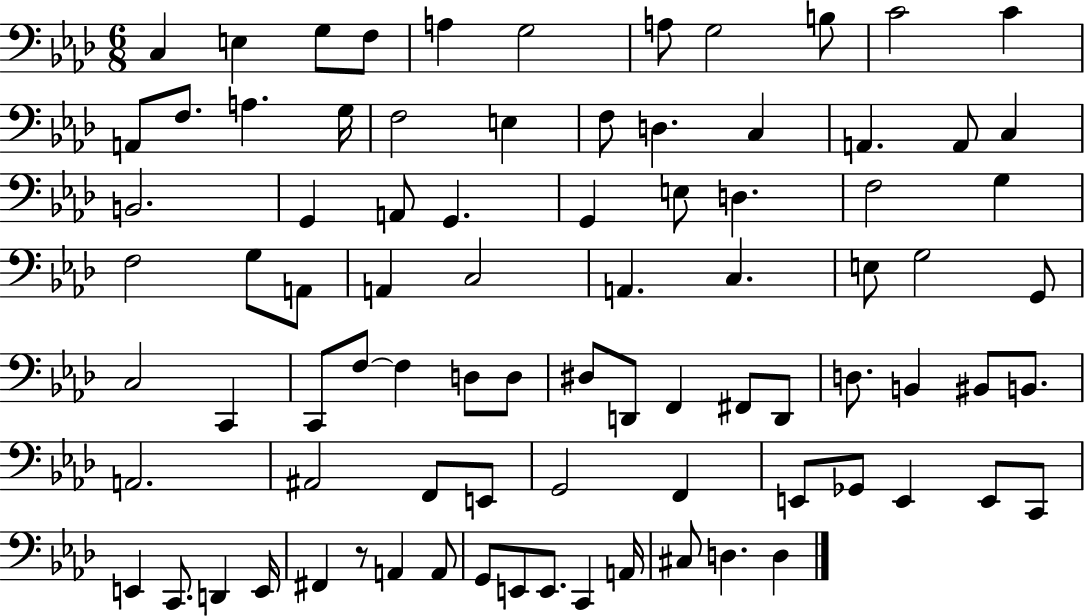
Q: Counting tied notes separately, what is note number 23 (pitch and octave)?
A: C3